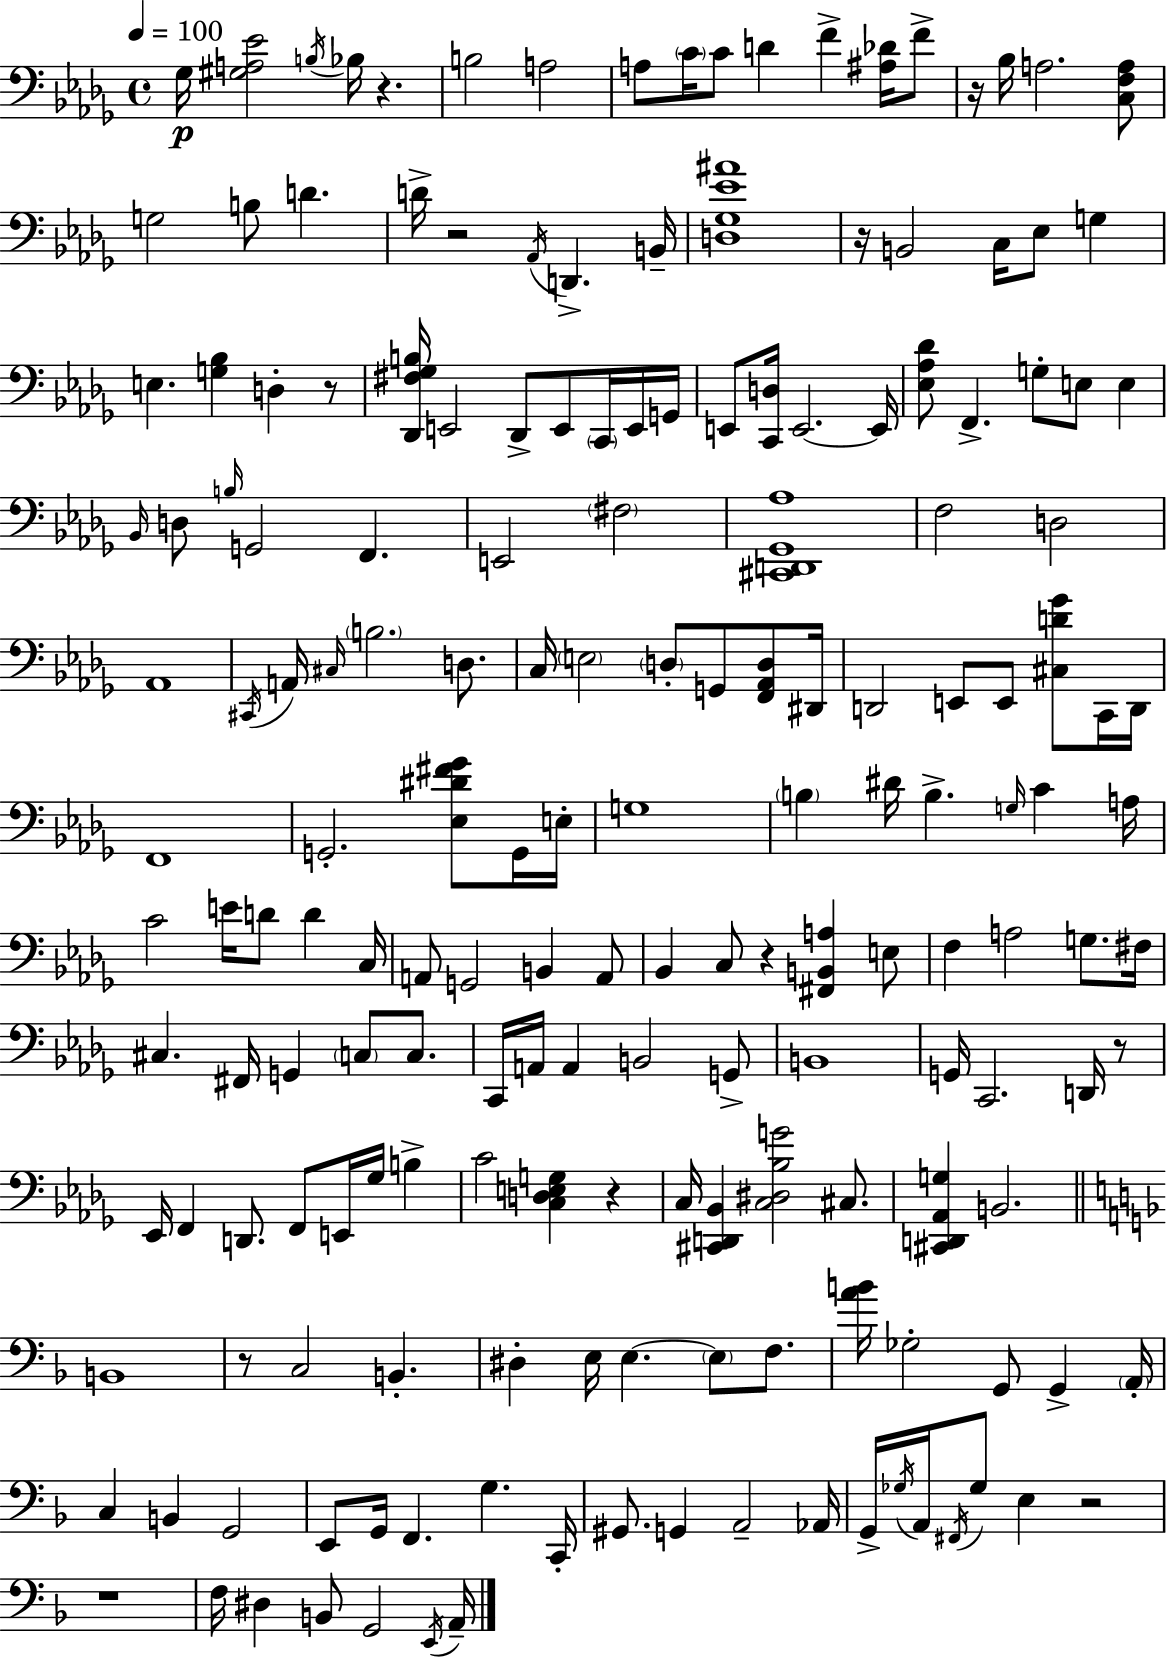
{
  \clef bass
  \time 4/4
  \defaultTimeSignature
  \key bes \minor
  \tempo 4 = 100
  ges16\p <gis a ees'>2 \acciaccatura { b16 } bes16 r4. | b2 a2 | a8 \parenthesize c'16 c'8 d'4 f'4-> <ais des'>16 f'8-> | r16 bes16 a2. <c f a>8 | \break g2 b8 d'4. | d'16-> r2 \acciaccatura { aes,16 } d,4.-> b,16-- | <d ges ees' ais'>1 | r16 b,2 c16 ees8 g4 | \break e4. <g bes>4 d4-. r8 | <des, fis ges b>16 e,2 des,8-> e,8 \parenthesize c,16 e,16 g,16 | e,8 <c, d>16 e,2.~ e,16 | <ees aes des'>8 f,4.-> g8-. e8 e4 | \break \grace { bes,16 } d8 \grace { b16 } g,2 f,4. | e,2 \parenthesize fis2 | <cis, d, ges, aes>1 | f2 d2 | \break aes,1 | \acciaccatura { cis,16 } a,16 \grace { cis16 } \parenthesize b2. d8. | c16 \parenthesize e2 \parenthesize d8-. g,8 <f, aes, d>8 dis,16 | d,2 e,8 e,8 <cis d' ges'>8 c,16 d,16 | \break f,1 | g,2.-. <ees dis' fis' ges'>8 g,16 e16-. | g1 | \parenthesize b4 dis'16 b4.-> \grace { g16 } c'4 a16 | \break c'2 e'16 d'8 d'4 c16 | a,8 g,2 b,4 a,8 | bes,4 c8 r4 <fis, b, a>4 e8 | f4 a2 g8. fis16 | \break cis4. fis,16 g,4 \parenthesize c8 c8. | c,16 a,16 a,4 b,2 g,8-> | b,1 | g,16 c,2. d,16 r8 | \break ees,16 f,4 d,8. f,8 e,16 ges16 b4-> | c'2 <c d e g>4 r4 | c16 <cis, d, bes,>4 <c dis bes g'>2 cis8. | <cis, d, aes, g>4 b,2. | \break \bar "||" \break \key f \major b,1 | r8 c2 b,4.-. | dis4-. e16 e4.~ \parenthesize e8 f8. | <a' b'>16 ges2-. g,8 g,4-> \parenthesize a,16-. | \break c4 b,4 g,2 | e,8 g,16 f,4. g4. c,16-. | gis,8. g,4 a,2-- aes,16 | g,16-> \acciaccatura { ges16 } a,16 \acciaccatura { fis,16 } ges8 e4 r2 | \break r1 | f16 dis4 b,8 g,2 \acciaccatura { e,16 } a,16-- | \bar "|."
}